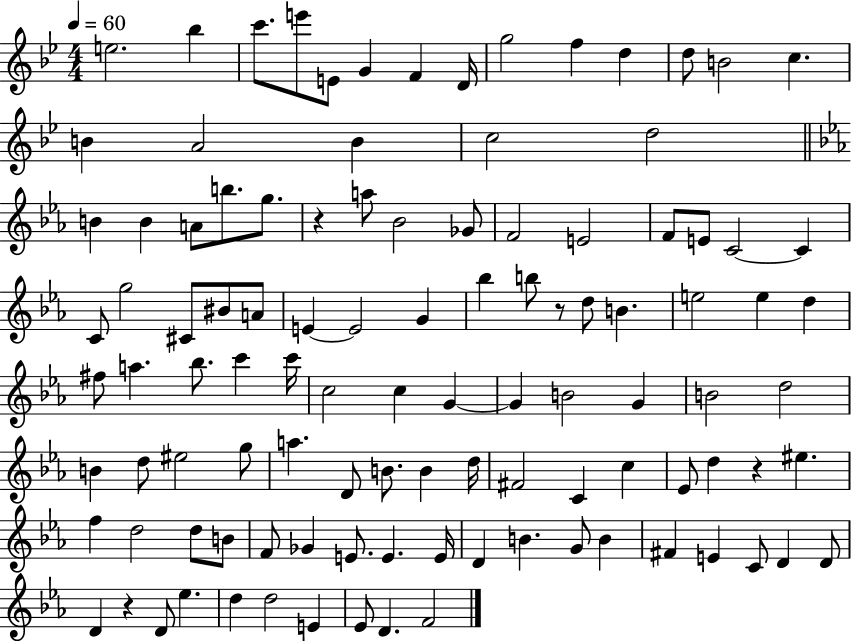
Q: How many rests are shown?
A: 4